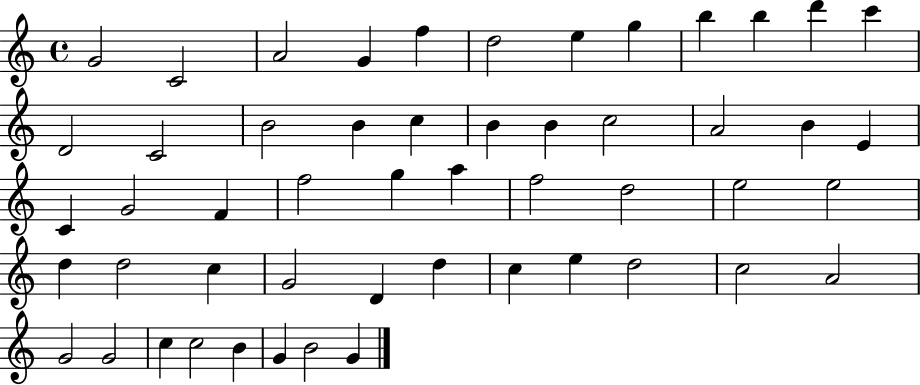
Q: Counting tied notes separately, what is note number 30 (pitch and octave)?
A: F5